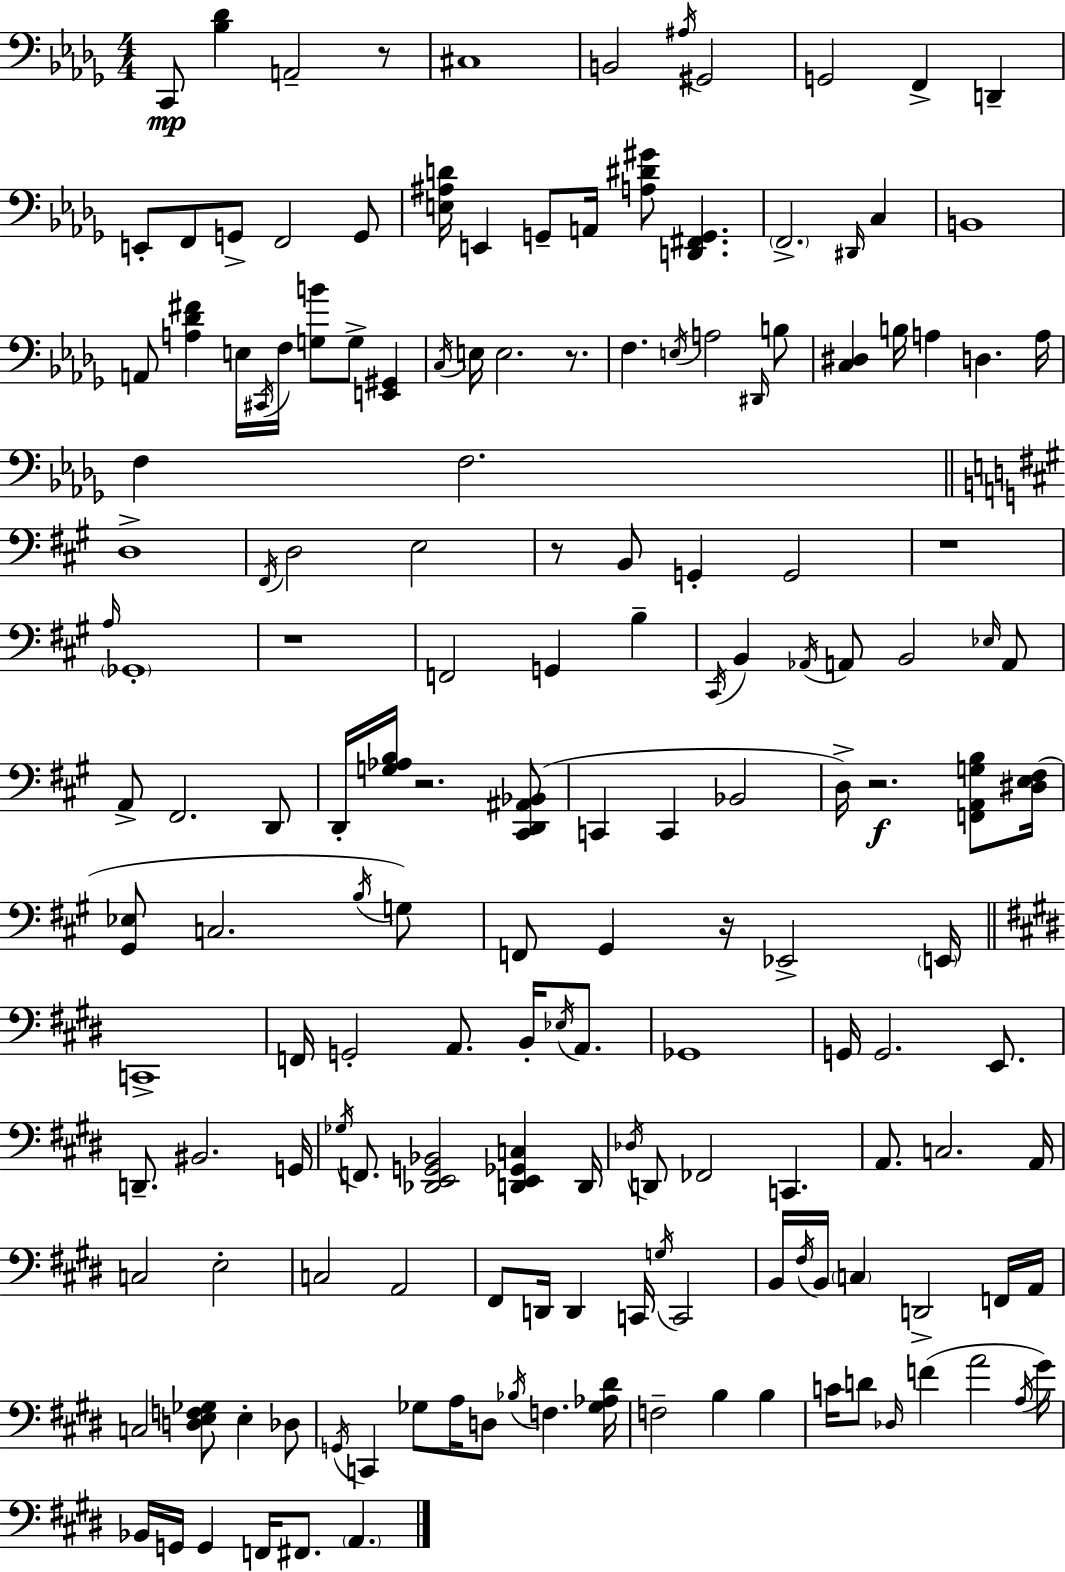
C2/e [Bb3,Db4]/q A2/h R/e C#3/w B2/h {A#3/s} G#2/h G2/h F2/q D2/q E2/e F2/e G2/e F2/h G2/e [E3,A#3,D4]/s E2/q G2/e A2/s [A3,D#4,G#4]/e [D2,F#2,G2]/q. F2/h. {D#2/s} C3/q B2/w A2/e [A3,Db4,F#4]/q E3/s {C#2/s} F3/s [G3,B4]/e G3/e [E2,G#2]/q {C3/s} E3/s E3/h. R/e. F3/q. {E3/s} A3/h {D#2/s} B3/e [C3,D#3]/q B3/s A3/q D3/q. A3/s F3/q F3/h. D3/w {F#2/s} D3/h E3/h R/e B2/e G2/q G2/h R/w {A3/s} Gb2/w R/w F2/h G2/q B3/q {C#2/s} B2/q {Ab2/s} A2/e B2/h {Eb3/s} A2/e A2/e F#2/h. D2/e D2/s [G3,Ab3,B3]/s R/h. [C#2,D2,A#2,Bb2]/e C2/q C2/q Bb2/h D3/s R/h. [F2,A2,G3,B3]/e [D#3,E3,F#3]/s [G#2,Eb3]/e C3/h. {B3/s} G3/e F2/e G#2/q R/s Eb2/h E2/s C2/w F2/s G2/h A2/e. B2/s {Eb3/s} A2/e. Gb2/w G2/s G2/h. E2/e. D2/e. B#2/h. G2/s {Gb3/s} F2/e. [Db2,E2,G2,Bb2]/h [D2,E2,Gb2,C3]/q D2/s {Db3/s} D2/e Fb2/h C2/q. A2/e. C3/h. A2/s C3/h E3/h C3/h A2/h F#2/e D2/s D2/q C2/s {G3/s} C2/h B2/s {F#3/s} B2/s C3/q D2/h F2/s A2/s C3/h [D3,E3,F3,Gb3]/e E3/q Db3/e {G2/s} C2/q Gb3/e A3/s D3/e {Bb3/s} F3/q. [Gb3,Ab3,D#4]/s F3/h B3/q B3/q C4/s D4/e {Db3/s} F4/q A4/h {A3/s} G#4/s Bb2/s G2/s G2/q F2/s F#2/e. A2/q.